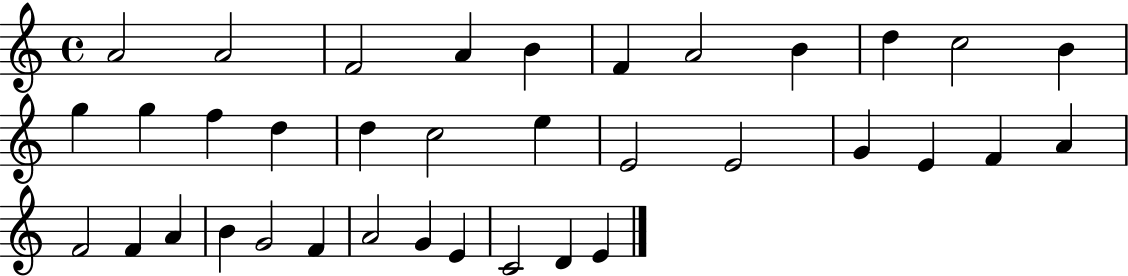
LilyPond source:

{
  \clef treble
  \time 4/4
  \defaultTimeSignature
  \key c \major
  a'2 a'2 | f'2 a'4 b'4 | f'4 a'2 b'4 | d''4 c''2 b'4 | \break g''4 g''4 f''4 d''4 | d''4 c''2 e''4 | e'2 e'2 | g'4 e'4 f'4 a'4 | \break f'2 f'4 a'4 | b'4 g'2 f'4 | a'2 g'4 e'4 | c'2 d'4 e'4 | \break \bar "|."
}